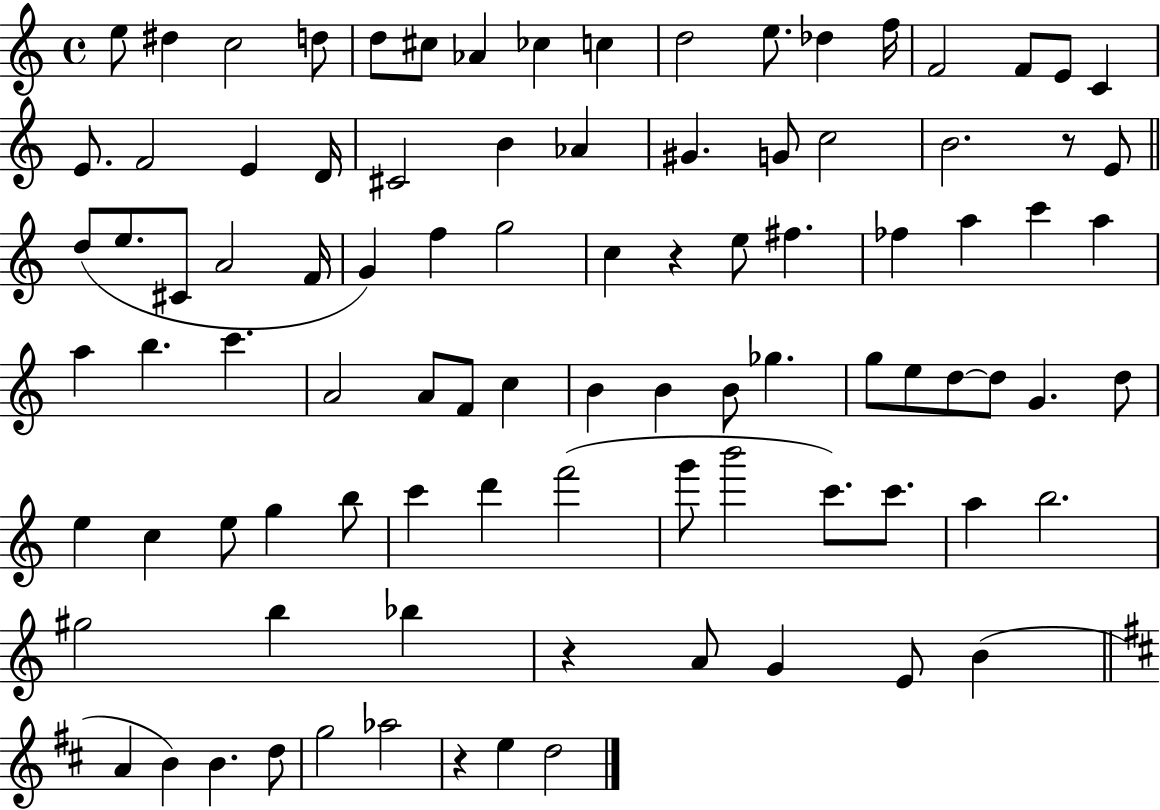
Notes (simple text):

E5/e D#5/q C5/h D5/e D5/e C#5/e Ab4/q Cb5/q C5/q D5/h E5/e. Db5/q F5/s F4/h F4/e E4/e C4/q E4/e. F4/h E4/q D4/s C#4/h B4/q Ab4/q G#4/q. G4/e C5/h B4/h. R/e E4/e D5/e E5/e. C#4/e A4/h F4/s G4/q F5/q G5/h C5/q R/q E5/e F#5/q. Fb5/q A5/q C6/q A5/q A5/q B5/q. C6/q. A4/h A4/e F4/e C5/q B4/q B4/q B4/e Gb5/q. G5/e E5/e D5/e D5/e G4/q. D5/e E5/q C5/q E5/e G5/q B5/e C6/q D6/q F6/h G6/e B6/h C6/e. C6/e. A5/q B5/h. G#5/h B5/q Bb5/q R/q A4/e G4/q E4/e B4/q A4/q B4/q B4/q. D5/e G5/h Ab5/h R/q E5/q D5/h